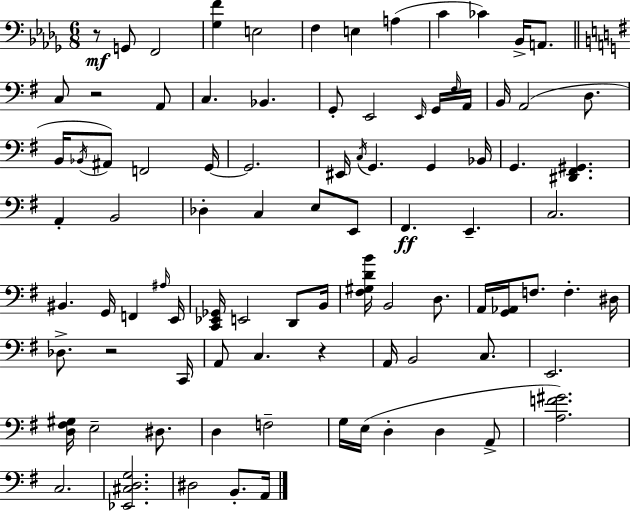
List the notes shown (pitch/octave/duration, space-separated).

R/e G2/e F2/h [Gb3,F4]/q E3/h F3/q E3/q A3/q C4/q Cb4/q Bb2/s A2/e. C3/e R/h A2/e C3/q. Bb2/q. G2/e E2/h {E2/s} G2/s {F#3/s} A2/s B2/s A2/h D3/e. B2/s {Bb2/s} A#2/e F2/h G2/s G2/h. E#2/s {C3/s} G2/q. G2/q Bb2/s G2/q. [D#2,F#2,G#2]/q. A2/q B2/h Db3/q C3/q E3/e E2/e F#2/q. E2/q. C3/h. B#2/q. G2/s F2/q {A#3/s} E2/s [C2,Eb2,Gb2]/s E2/h D2/e B2/s [F#3,G#3,D4,B4]/s B2/h D3/e. A2/s [G2,Ab2]/s F3/e. F3/q. D#3/s Db3/e. R/h C2/s A2/e C3/q. R/q A2/s B2/h C3/e. E2/h. [D3,F#3,G#3]/s E3/h D#3/e. D3/q F3/h G3/s E3/s D3/q D3/q A2/e [A3,F4,G#4]/h. C3/h. [Eb2,C#3,D3,G3]/h. D#3/h B2/e. A2/s